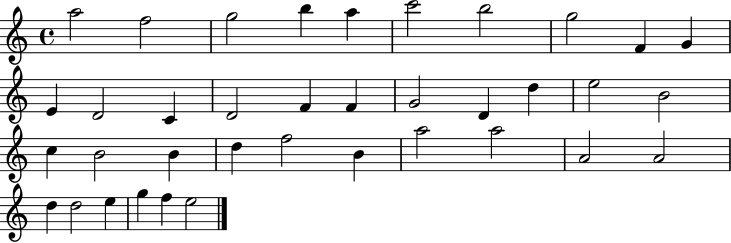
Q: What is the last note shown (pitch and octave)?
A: E5